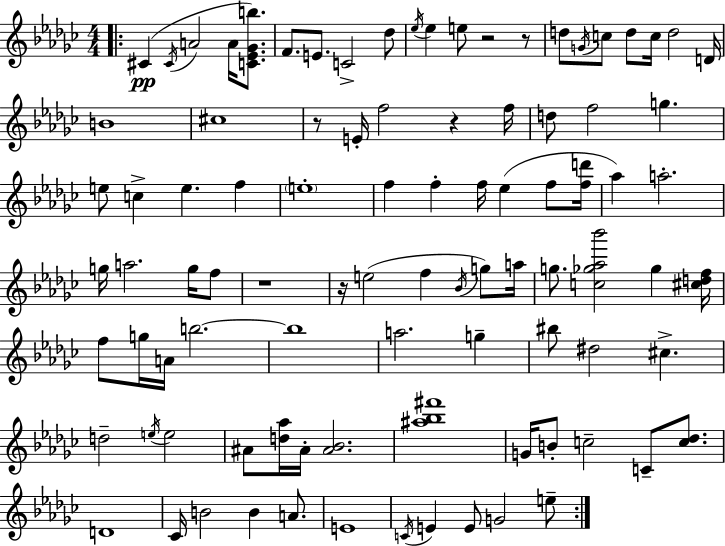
X:1
T:
M:4/4
L:1/8
K:Ebm
|: (!pp!^C2 {/^C/2} =A4 =A/2 [=CEG=b]3/2) | F3/2 =E3/2 !accent!=C4 d | {/e/2} e2 =e z4 z | =d {/=G/2} =c =d =c/2 =d4 =D/2 |
=B8 | ^c8 | z .=E/2 f4 z2 f/2 | =d f4 =g3 |
=e !accent!=c2 =e3 f2 | .=e8 | f2 .f2 f/2 (e2 f [f=d']/2 | a2) .=a6 |
=g/2 =a6 =g/2 f | z8 | z/2 (=e4 f2 {/B/2} =g) =a/2 | =g3/2 [=c_gab']4 _g2 [^c=df]/2 |
f =g/2 =A/2 =b6- | =b8 | =a6 !tenuto!=g2 | ^b ^d4 !accent!^c3 |
!tenuto!=d4 {/=e/2} =e4 | ^A [=d_a]/2 .^A/2 [^AB]6 | [^ab^f']8 | =G/2 .=B !tenuto!=c4 !tenuto!=C [=cd]3/2 |
=D8 | C/2 =B4 =B2 =A3/2 | =E8 | {/=C/2} =E2 =E =G4 !tenuto!=e :|